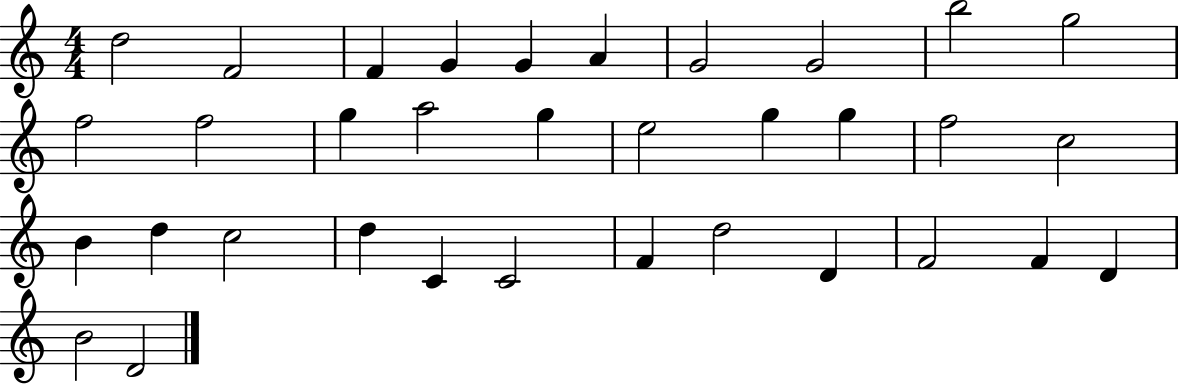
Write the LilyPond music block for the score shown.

{
  \clef treble
  \numericTimeSignature
  \time 4/4
  \key c \major
  d''2 f'2 | f'4 g'4 g'4 a'4 | g'2 g'2 | b''2 g''2 | \break f''2 f''2 | g''4 a''2 g''4 | e''2 g''4 g''4 | f''2 c''2 | \break b'4 d''4 c''2 | d''4 c'4 c'2 | f'4 d''2 d'4 | f'2 f'4 d'4 | \break b'2 d'2 | \bar "|."
}